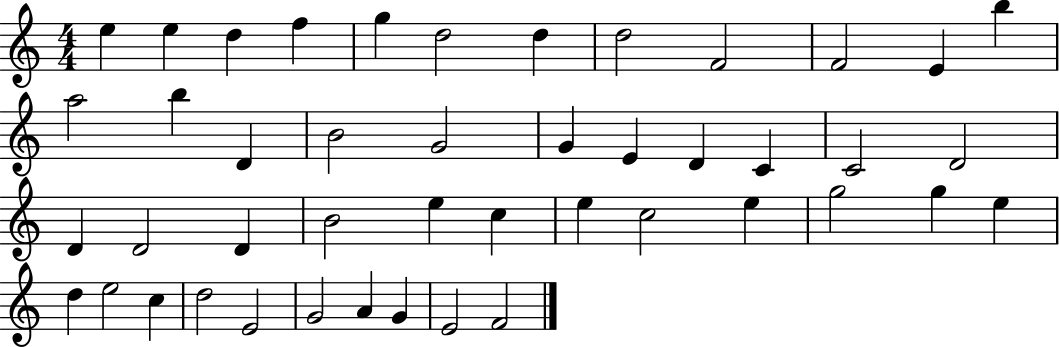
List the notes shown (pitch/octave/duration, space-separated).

E5/q E5/q D5/q F5/q G5/q D5/h D5/q D5/h F4/h F4/h E4/q B5/q A5/h B5/q D4/q B4/h G4/h G4/q E4/q D4/q C4/q C4/h D4/h D4/q D4/h D4/q B4/h E5/q C5/q E5/q C5/h E5/q G5/h G5/q E5/q D5/q E5/h C5/q D5/h E4/h G4/h A4/q G4/q E4/h F4/h